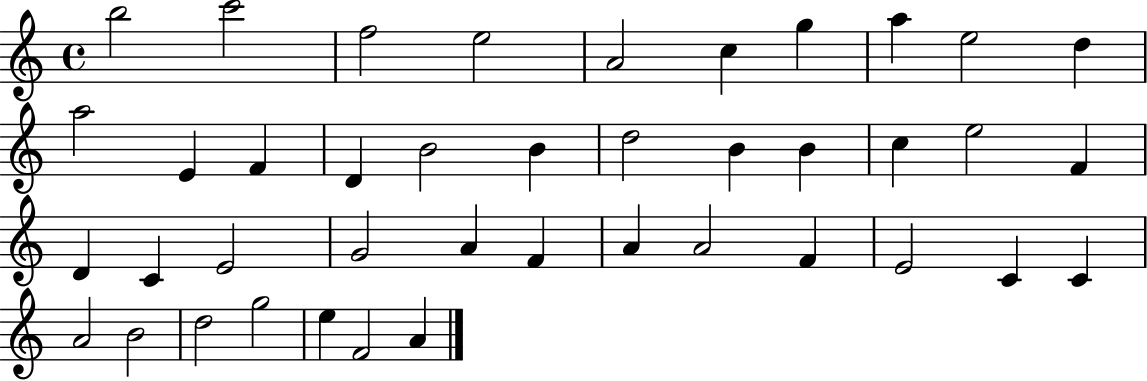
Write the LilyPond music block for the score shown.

{
  \clef treble
  \time 4/4
  \defaultTimeSignature
  \key c \major
  b''2 c'''2 | f''2 e''2 | a'2 c''4 g''4 | a''4 e''2 d''4 | \break a''2 e'4 f'4 | d'4 b'2 b'4 | d''2 b'4 b'4 | c''4 e''2 f'4 | \break d'4 c'4 e'2 | g'2 a'4 f'4 | a'4 a'2 f'4 | e'2 c'4 c'4 | \break a'2 b'2 | d''2 g''2 | e''4 f'2 a'4 | \bar "|."
}